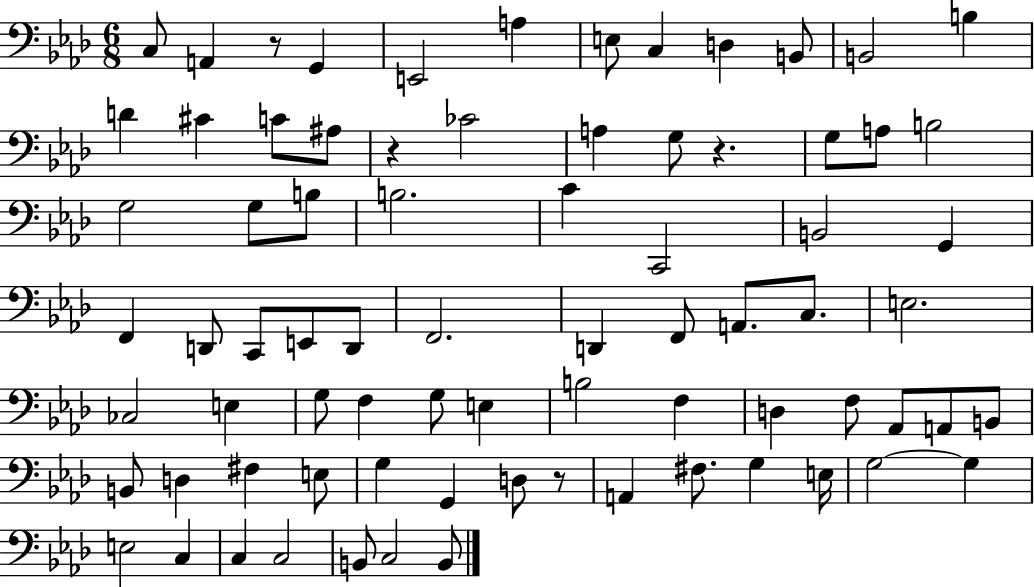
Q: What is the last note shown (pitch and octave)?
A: B2